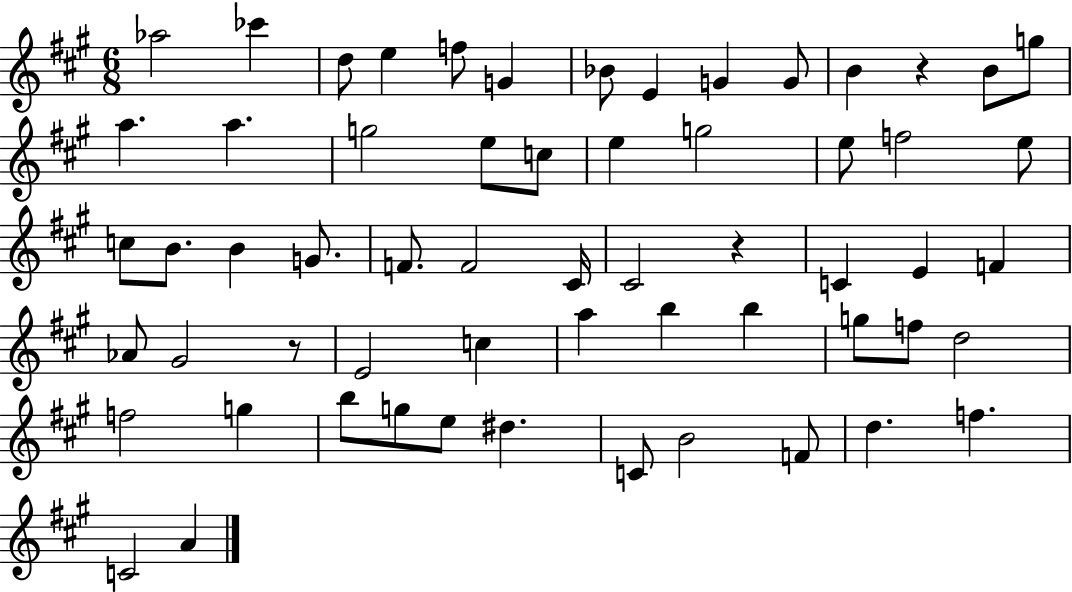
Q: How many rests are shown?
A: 3